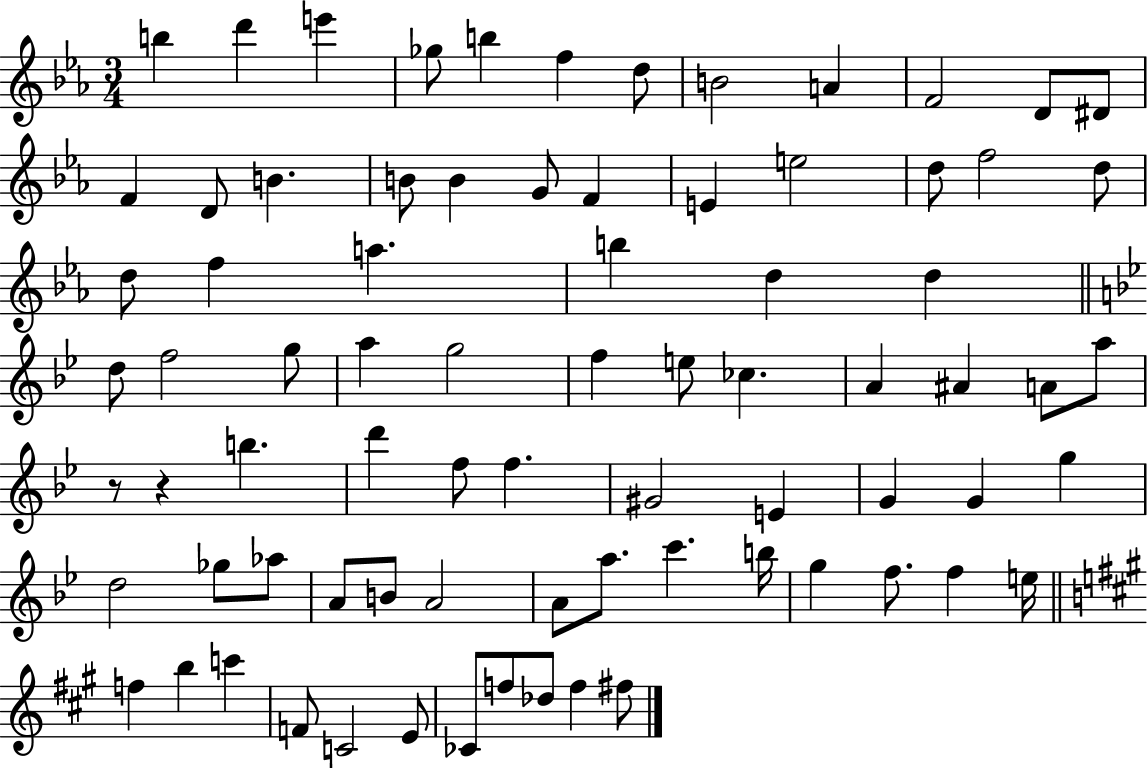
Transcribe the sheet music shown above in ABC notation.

X:1
T:
M:3/4
L:1/8
K:Eb
=b2 d'2 =e'2 | _g =b2 f2 d | =B4 =A2 | F4 D ^D |
F2 D =B3 | =B =B2 G F2 | =E2 =e4 | d f4 d |
d f2 =a3 | =b2 d2 d2 ||
K:Bb
d f4 g | a2 g4 | f2 =e _c3 | A2 ^A2 =A =a |
z z2 =b3 | d'2 f f3 | ^G4 =E2 | G2 G2 g2 |
d4 _g _a | A =B A4 | A a3/2 c'3 =b/2 | g2 f3/2 f2 =e/2 ||
K:A
=f2 b2 =c'2 | =F =C4 E | _C =f _d =f2 ^f |]